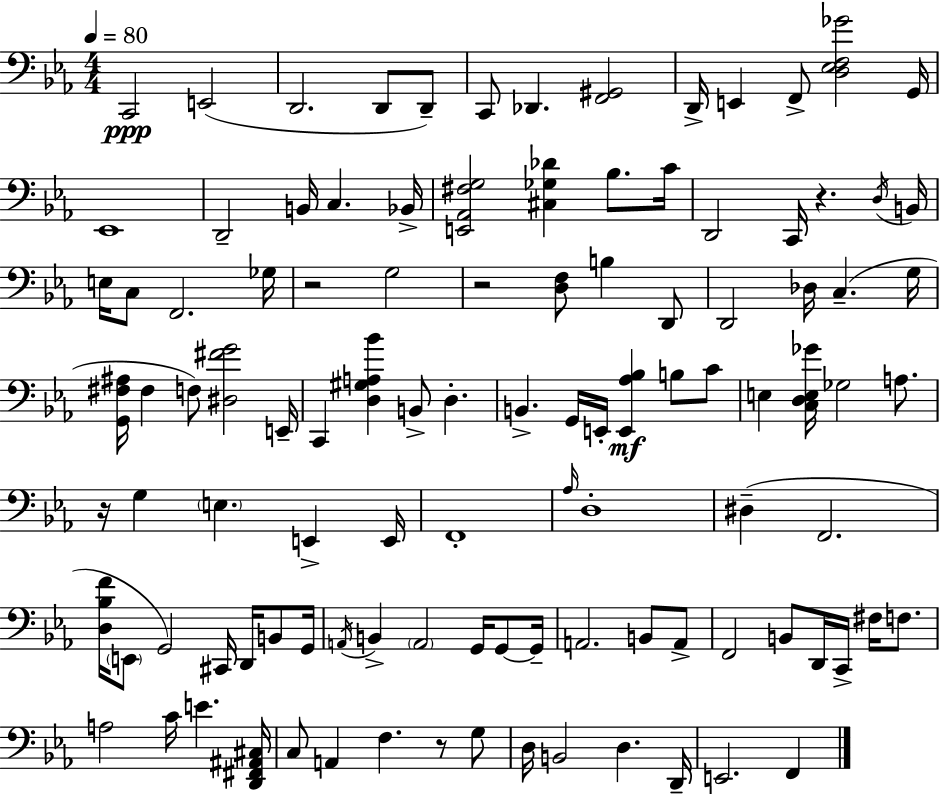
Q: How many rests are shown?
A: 5